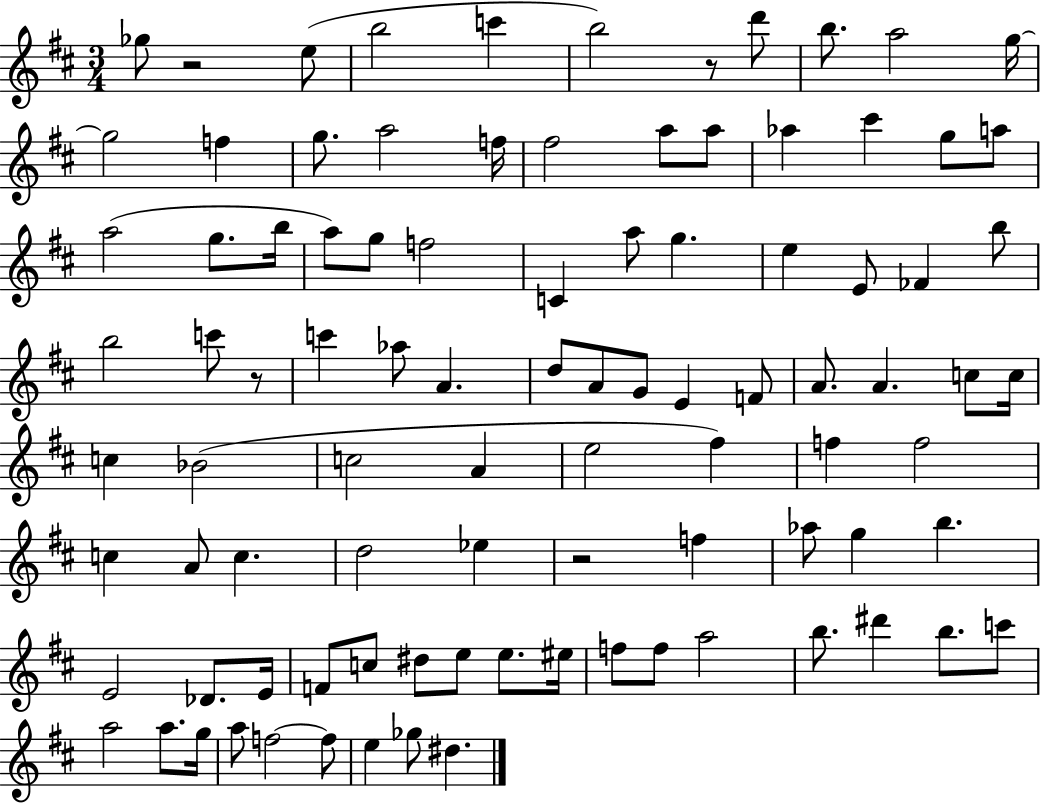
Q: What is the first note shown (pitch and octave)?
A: Gb5